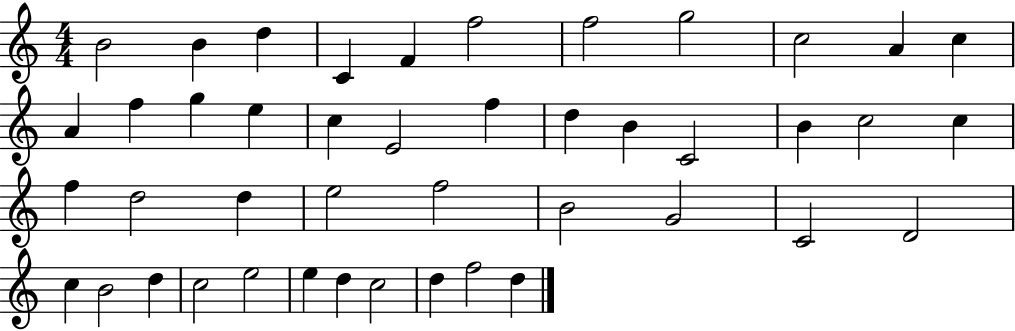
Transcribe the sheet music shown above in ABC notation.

X:1
T:
M:4/4
L:1/8
K:C
B4 B2 d2 | C2 F2 f4 | f4 g4 | c4 A2 c2 |
A2 f2 g2 e2 | c2 E4 f2 | d2 B2 C4 | B2 c4 c2 |
f2 d4 d2 | e4 f4 | B4 G4 | C4 D4 |
c2 B4 d2 | c4 e4 | e2 d2 c4 | d2 f4 d2 |]